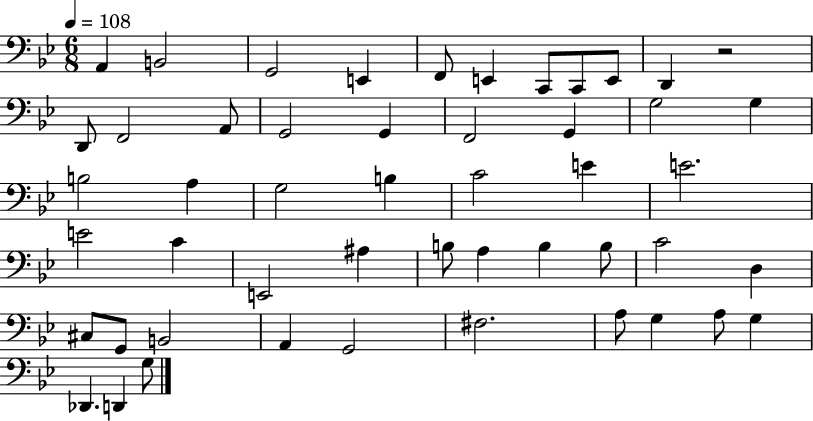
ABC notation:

X:1
T:
M:6/8
L:1/8
Q:1/4=108
K:Bb clef=bass
A,,2 =B,,4 | G,,4 =E,,2 | F,, =E,,2 C,, C,, =E,, | D,,2 z4 |
D,, F,,4 A,, | G,,4 G,,2 | F,,4 G,,2 | G,4 G,2 |
=B,4 A,2 | G,4 =B,2 | C4 =E2 | =E6 |
=E4 C2 | =E,,4 ^A,2 | =B, A,2 =B,2 =B, | C4 D,2 |
^C, G,, =B,,4 | A,,2 G,,4 | ^F,6 | A, G,2 A, G,2 |
_D,,3 =D,,2 G, |]